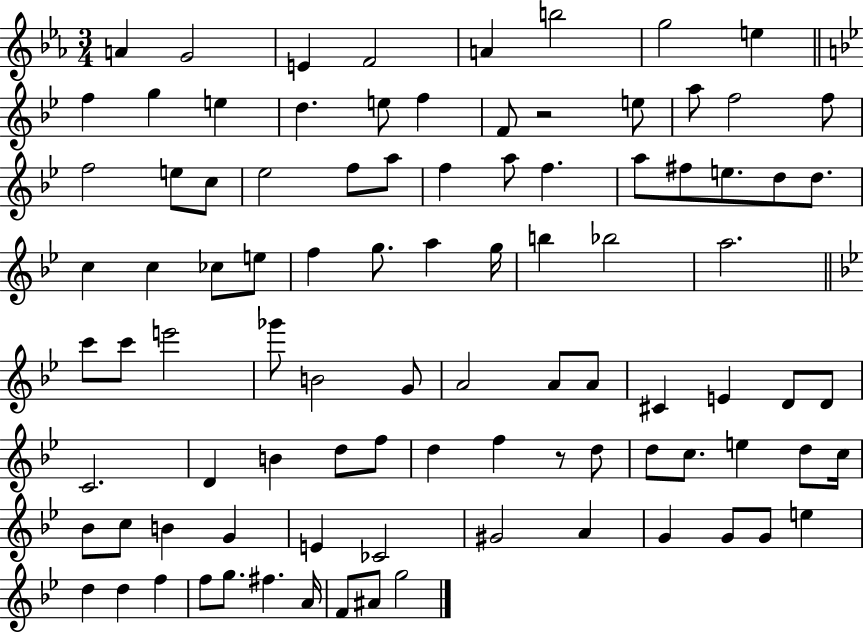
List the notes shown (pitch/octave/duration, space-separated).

A4/q G4/h E4/q F4/h A4/q B5/h G5/h E5/q F5/q G5/q E5/q D5/q. E5/e F5/q F4/e R/h E5/e A5/e F5/h F5/e F5/h E5/e C5/e Eb5/h F5/e A5/e F5/q A5/e F5/q. A5/e F#5/e E5/e. D5/e D5/e. C5/q C5/q Cb5/e E5/e F5/q G5/e. A5/q G5/s B5/q Bb5/h A5/h. C6/e C6/e E6/h Gb6/e B4/h G4/e A4/h A4/e A4/e C#4/q E4/q D4/e D4/e C4/h. D4/q B4/q D5/e F5/e D5/q F5/q R/e D5/e D5/e C5/e. E5/q D5/e C5/s Bb4/e C5/e B4/q G4/q E4/q Cb4/h G#4/h A4/q G4/q G4/e G4/e E5/q D5/q D5/q F5/q F5/e G5/e. F#5/q. A4/s F4/e A#4/e G5/h